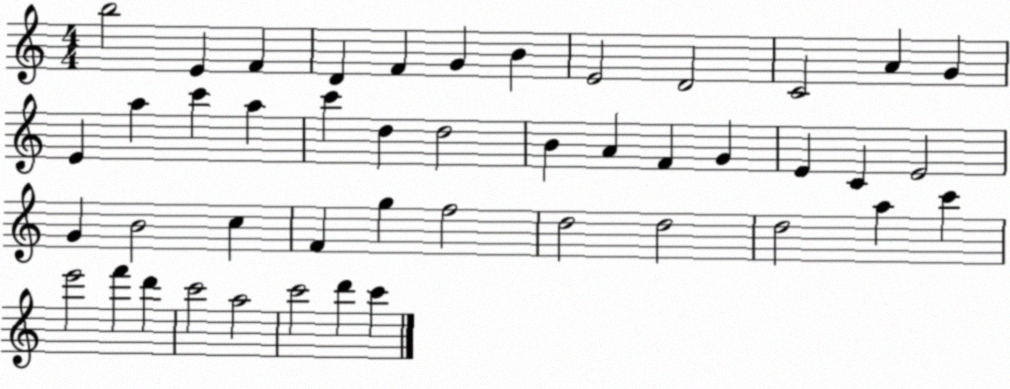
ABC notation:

X:1
T:
M:4/4
L:1/8
K:C
b4 E2 F2 | D2 F2 G2 B2 | E4 D4 | C4 A2 G2 |
E2 a2 c'2 a2 | c'2 d2 d4 | B2 A2 F2 G2 | E2 C2 E4 |
G2 B4 c2 | F2 g2 f4 | d4 d4 | d4 a2 c'2 |
e'4 f'2 d'2 | c'4 a4 | c'4 d'2 c'2 |]